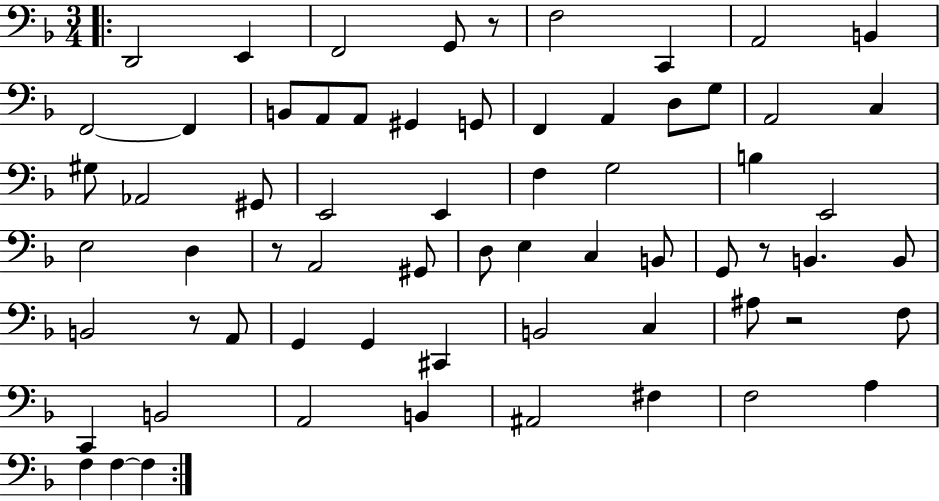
X:1
T:
M:3/4
L:1/8
K:F clef=bass
|: D,,4 E,,2 | F,,4 G,, z | F,4 C,,2 | A,,4 =B,,2 |
F,,4- F,,2 | =B,, A,, A,, ^G,,2 =G,, | F,,2 A,,2 D, G, | A,,4 C,2 |
^G, _A,,4 ^G,, | E,,4 E,,2 | F,2 G,4 | =B,2 E,,4 |
E,4 D,2 | z A,,4 ^G,, | D, E,2 C,2 =B,, | G,, z =B,,3 =B,, |
=B,,4 z A,, | G,,2 G,,2 ^C,,2 | =B,,4 C,2 | ^A, z4 F, |
C,,2 =B,,4 | A,,4 =B,,2 | ^A,,4 ^F,2 | F,4 A,2 |
F,2 F,2- F,2 :|